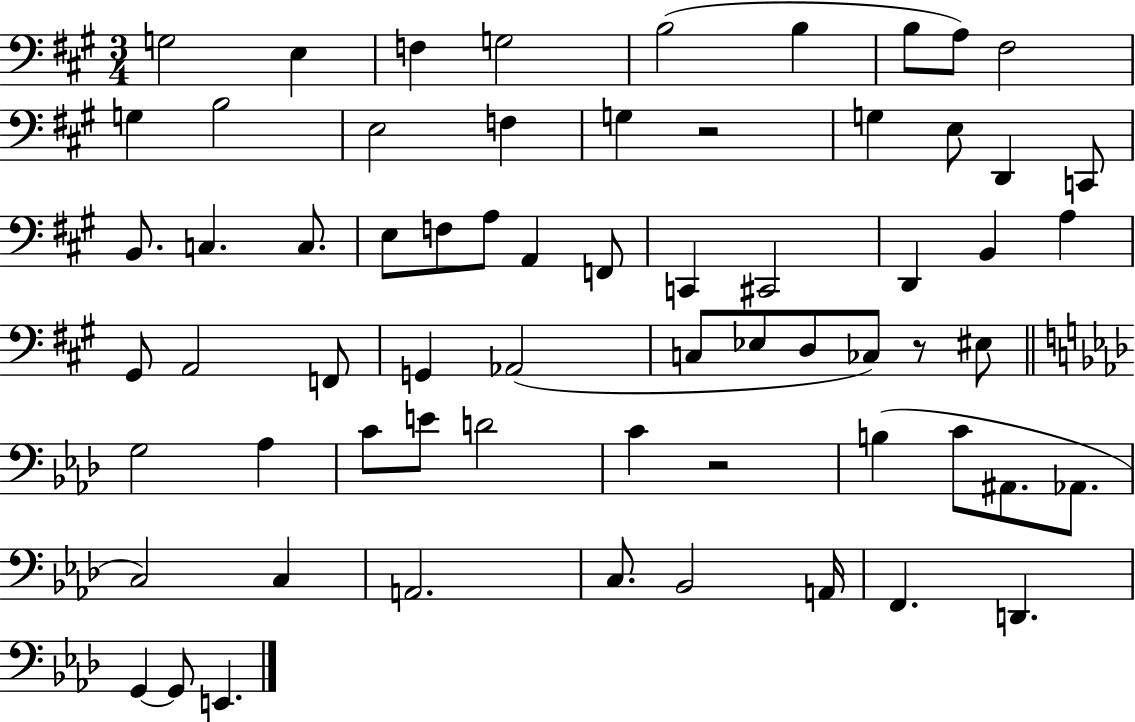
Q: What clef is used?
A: bass